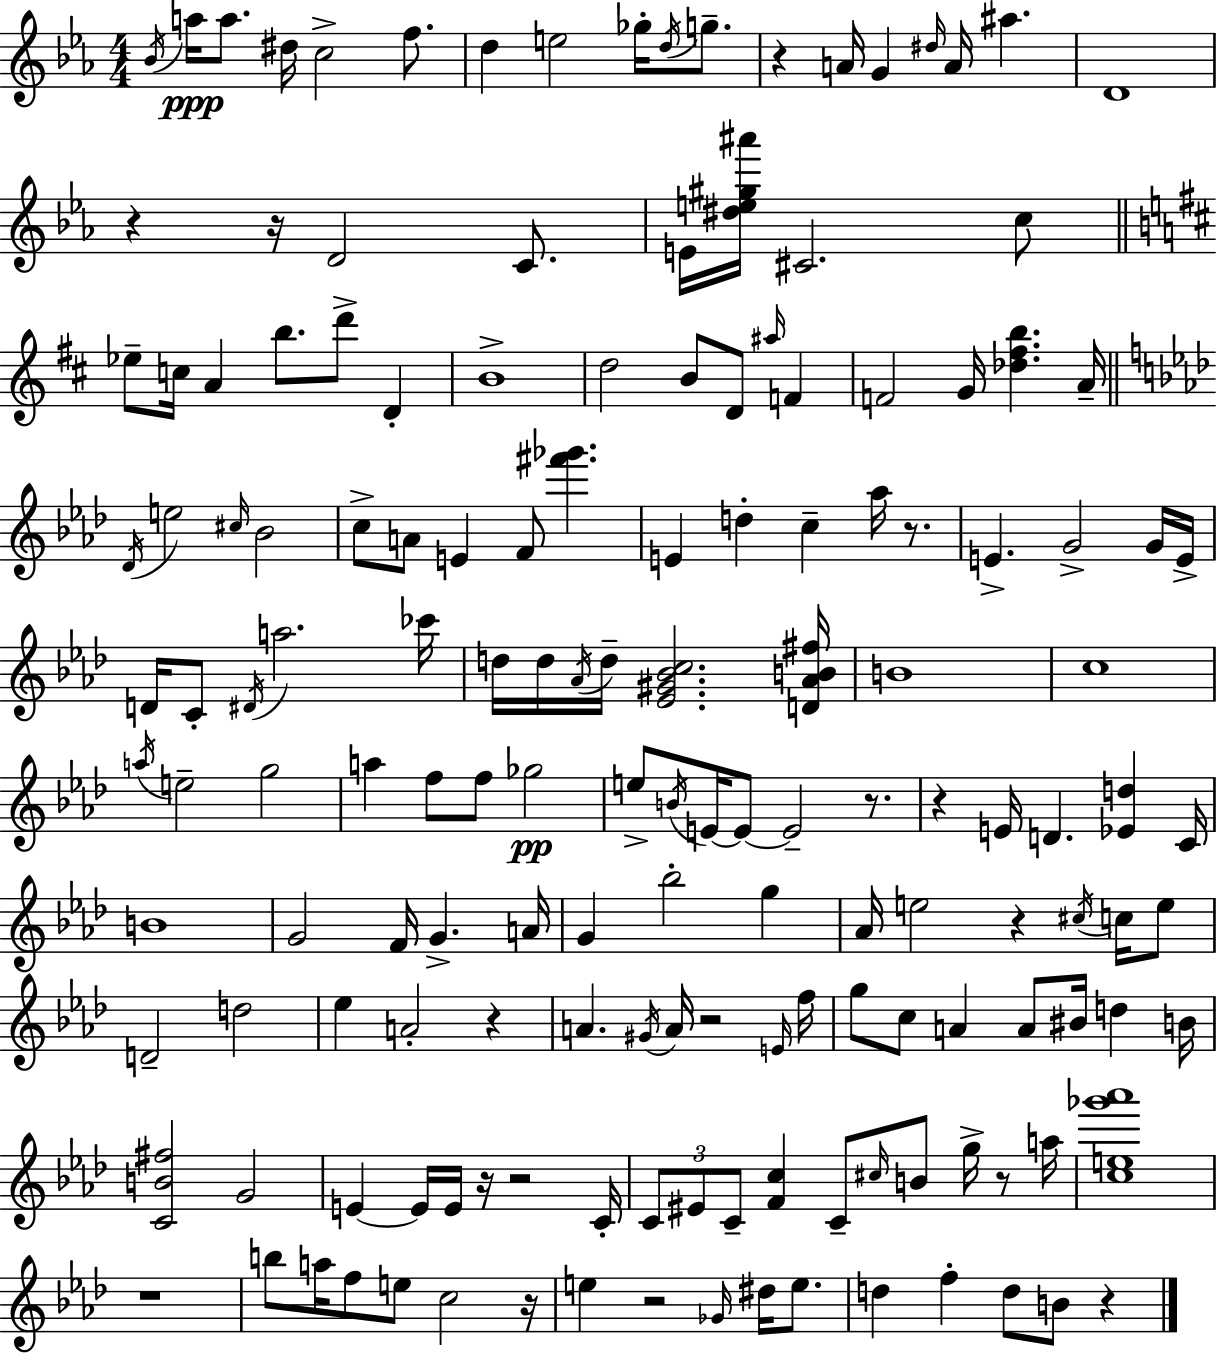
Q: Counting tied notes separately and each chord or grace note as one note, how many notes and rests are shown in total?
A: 159